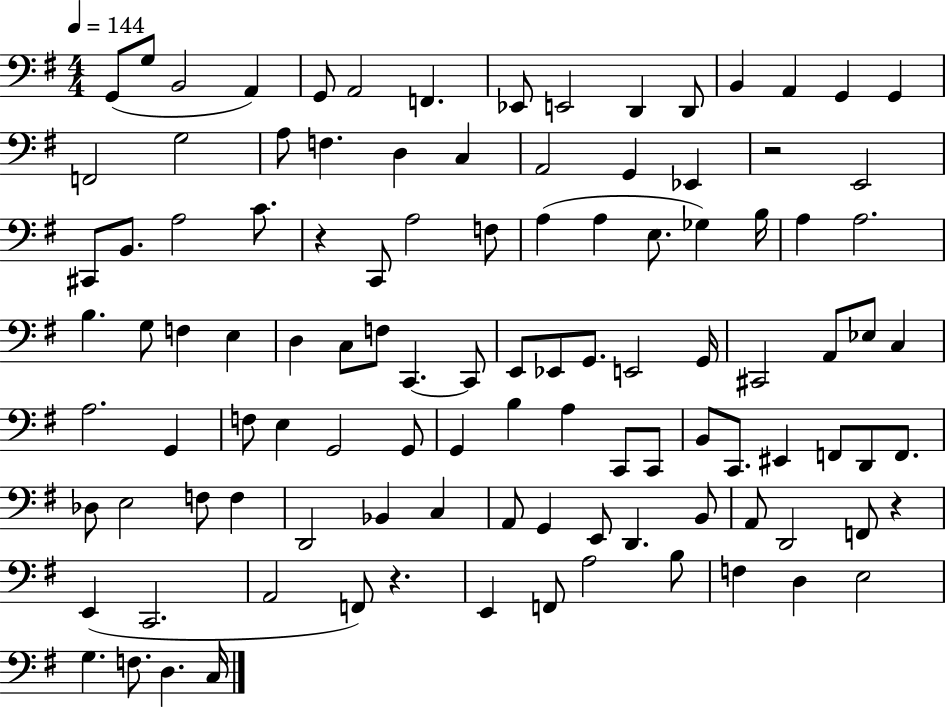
X:1
T:
M:4/4
L:1/8
Q:1/4=144
K:G clef=bass
(G,, G, B,,4 A,,2) | G,, A,,4 =F,,3 | _E,, =E,,4 D,,2 D,, | B,,2 A,,2 G,,2 G,,2 |
=F,,4 G,4 | A, =F,3 D,2 C,2 | A,,4 G,,2 _E,,2 | z4 E,,4 |
^C,, B,,3/2 A,4 =C3/2 | z2 C,, A,4 =F, | (A,2 A,2 E,3/2 _G,2) B,/2 | A,2 A,6 |
B,3 G, =F,2 E,2 | D,2 C, =F, C,,3- C,, | E,, _E,, G,,3/2 =E,,4 G,,/2 | ^C,,4 A,, _E, =C,2 |
A,6 G,,2 | =F, E,2 G,,4 G,, | G,,2 B,2 A,2 C,, C,, | B,, C,,3/2 ^E,,2 =F,, D,, =F,,3/2 |
_D, E,4 =F, =F,2 | D,,4 _B,,2 C,2 | A,, G,,2 E,, D,,3 B,, | A,, D,,4 =F,, z2 |
(E,,2 C,,6 | A,,4 =F,,) z3 | E,,2 =F,, A,4 B, | =F,2 D,2 E,4 |
G,3 =F,3/2 D,3 C,/2 |]